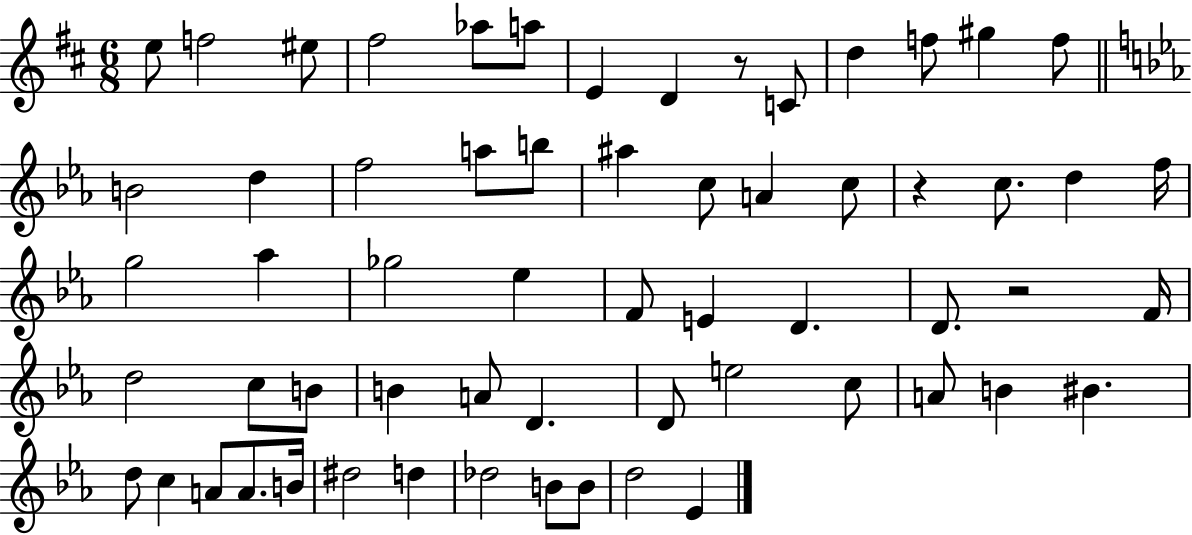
X:1
T:
M:6/8
L:1/8
K:D
e =f4 ^e | f4 _a =a | E2 D2 z =C | d2 =f ^g2 =f ||
K:Eb
=B4 d2 | f4 =a =b | ^a2 c =A2 c | z2 c3/2 d2 f/2 |
g4 a2 | _g4 e2 | F =E2 D3 | D3/2 z4 F/2 |
d4 c =B | =B2 =A D3 | D =e4 c | =A =B2 ^B3 |
d c2 =A =A3/2 =B/2 | ^d4 =d2 | _d4 =B =B | d4 E2 |]